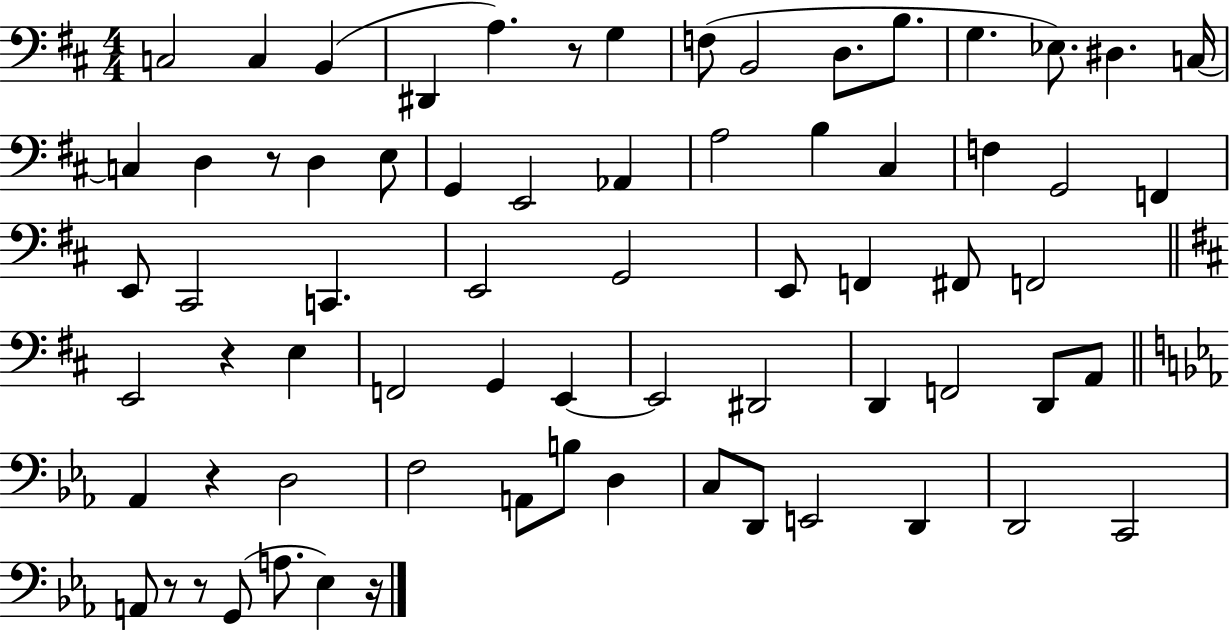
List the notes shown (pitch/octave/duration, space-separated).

C3/h C3/q B2/q D#2/q A3/q. R/e G3/q F3/e B2/h D3/e. B3/e. G3/q. Eb3/e. D#3/q. C3/s C3/q D3/q R/e D3/q E3/e G2/q E2/h Ab2/q A3/h B3/q C#3/q F3/q G2/h F2/q E2/e C#2/h C2/q. E2/h G2/h E2/e F2/q F#2/e F2/h E2/h R/q E3/q F2/h G2/q E2/q E2/h D#2/h D2/q F2/h D2/e A2/e Ab2/q R/q D3/h F3/h A2/e B3/e D3/q C3/e D2/e E2/h D2/q D2/h C2/h A2/e R/e R/e G2/e A3/e. Eb3/q R/s